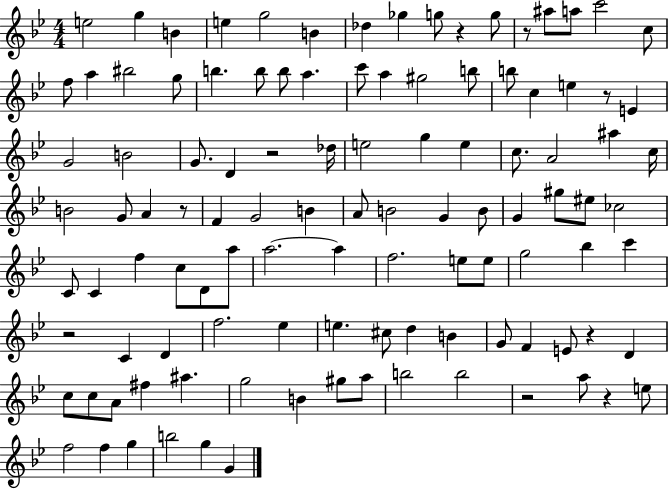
X:1
T:
M:4/4
L:1/8
K:Bb
=e4 g2 =B2 | =e2 g4 =B2 | _d2 _g2 =g z2 =g | z ^a =a c'4 c |
f a2 ^b4 g | =b3 =b =b a3 | c' a2 ^g4 =b | =b c2 =e2 z =E2 |
G4 =B4 | G3/2 D2 z4 _d/2 | =e4 g2 =e2 | c3/2 A4 ^a2 c/2 |
=B4 G A2 z | F2 G4 =B2 | A =B4 G2 =B | G2 ^g ^e _c4 |
C C2 f2 c D a | a6- a2 | f6 =e =e | g4 b2 c'2 |
z4 C2 D2 | f6 e2 | =e3 ^c d2 =B2 | G F2 =E z2 D2 |
c c A ^f2 ^a3 | g4 =B2 ^g a | =b4 =b4 | z4 a z2 =e |
f4 f2 g2 | =b4 g2 G2 |]